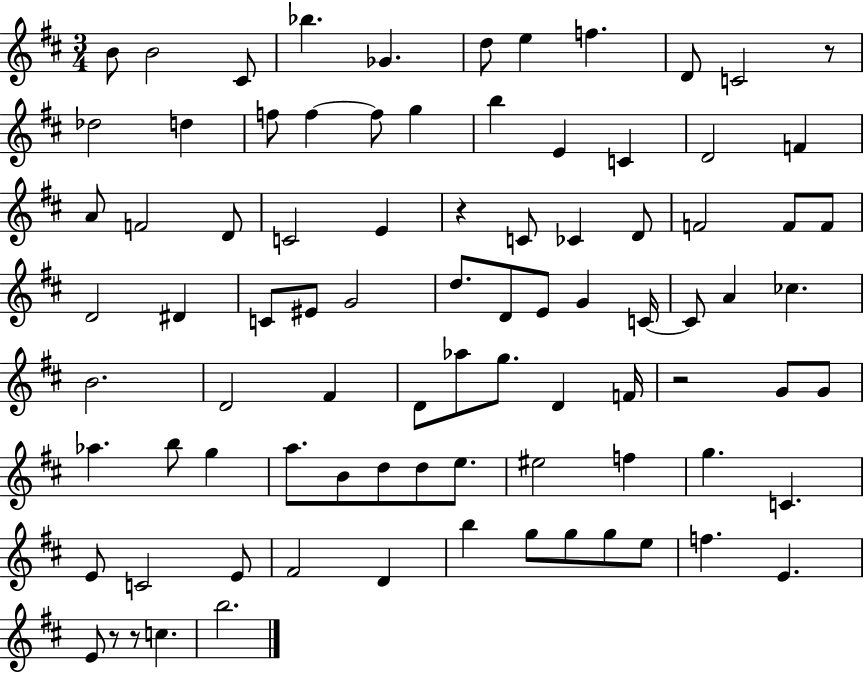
X:1
T:
M:3/4
L:1/8
K:D
B B4 C | _b3 _G3 | d e2 =f3 | D =C4 z |
_d4 =d2 | =f =f2- =f g2 | b2 E2 =C2 | D4 =F2 |
A =F4 D | =C4 E2 | z2 =C _C2 D | =F4 =F =F |
D4 ^D2 | =C ^E G4 | d3/2 D E G2 =C/2- | =C A2 _c3 |
B6 | D4 F2 | D _a g3/2 D2 =F/2 | z4 G G |
_a3 b g2 | a3/2 B d d e3/2 | ^e4 =f2 | g3 =C3 |
E =C4 E | F4 D2 | b2 g g g e | =f3 E3 |
E z z =c3 | b6 |]